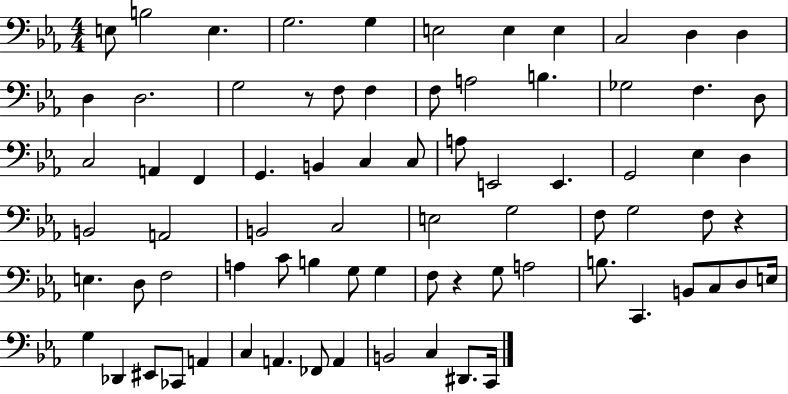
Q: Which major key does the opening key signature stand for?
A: Eb major